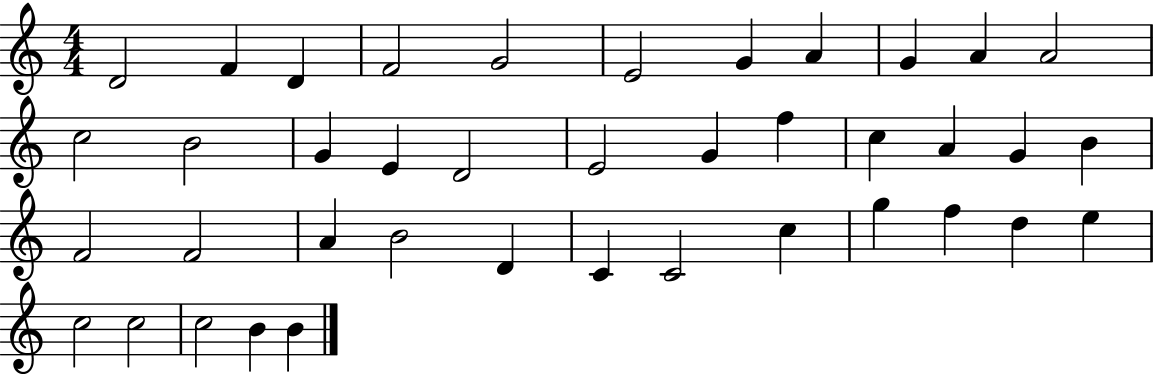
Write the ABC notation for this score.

X:1
T:
M:4/4
L:1/8
K:C
D4 F2 D2 | F4 G4 | E4 G2 A2 | G2 A2 A4 |
c4 B4 | G2 E2 D4 | E4 G2 f2 | c2 A2 G2 B2 |
F4 F4 | A2 B4 D2 | C2 C4 c2 | g2 f2 d2 e2 |
c4 c4 | c4 B2 B2 |]